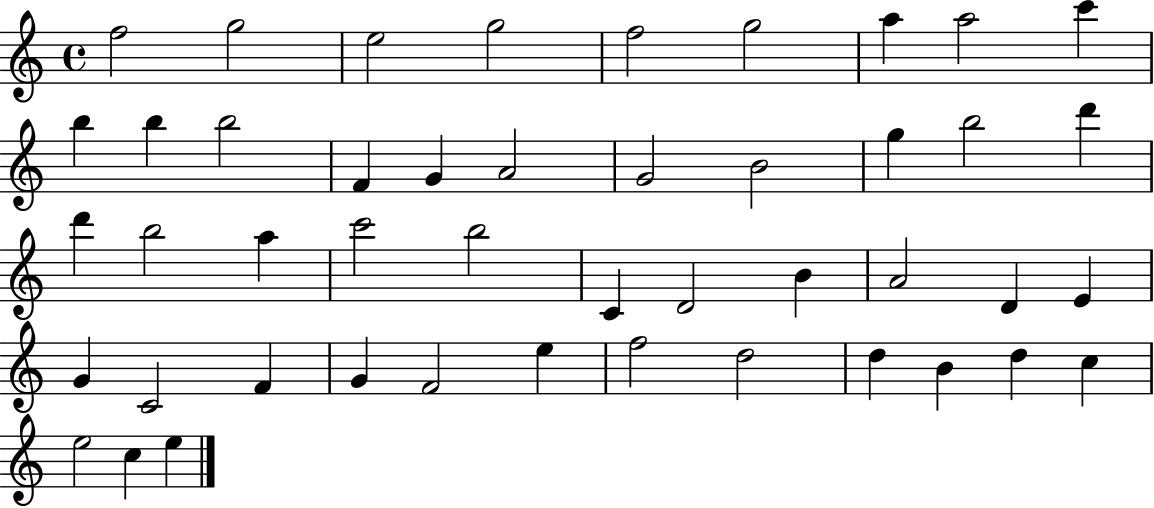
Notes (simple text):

F5/h G5/h E5/h G5/h F5/h G5/h A5/q A5/h C6/q B5/q B5/q B5/h F4/q G4/q A4/h G4/h B4/h G5/q B5/h D6/q D6/q B5/h A5/q C6/h B5/h C4/q D4/h B4/q A4/h D4/q E4/q G4/q C4/h F4/q G4/q F4/h E5/q F5/h D5/h D5/q B4/q D5/q C5/q E5/h C5/q E5/q